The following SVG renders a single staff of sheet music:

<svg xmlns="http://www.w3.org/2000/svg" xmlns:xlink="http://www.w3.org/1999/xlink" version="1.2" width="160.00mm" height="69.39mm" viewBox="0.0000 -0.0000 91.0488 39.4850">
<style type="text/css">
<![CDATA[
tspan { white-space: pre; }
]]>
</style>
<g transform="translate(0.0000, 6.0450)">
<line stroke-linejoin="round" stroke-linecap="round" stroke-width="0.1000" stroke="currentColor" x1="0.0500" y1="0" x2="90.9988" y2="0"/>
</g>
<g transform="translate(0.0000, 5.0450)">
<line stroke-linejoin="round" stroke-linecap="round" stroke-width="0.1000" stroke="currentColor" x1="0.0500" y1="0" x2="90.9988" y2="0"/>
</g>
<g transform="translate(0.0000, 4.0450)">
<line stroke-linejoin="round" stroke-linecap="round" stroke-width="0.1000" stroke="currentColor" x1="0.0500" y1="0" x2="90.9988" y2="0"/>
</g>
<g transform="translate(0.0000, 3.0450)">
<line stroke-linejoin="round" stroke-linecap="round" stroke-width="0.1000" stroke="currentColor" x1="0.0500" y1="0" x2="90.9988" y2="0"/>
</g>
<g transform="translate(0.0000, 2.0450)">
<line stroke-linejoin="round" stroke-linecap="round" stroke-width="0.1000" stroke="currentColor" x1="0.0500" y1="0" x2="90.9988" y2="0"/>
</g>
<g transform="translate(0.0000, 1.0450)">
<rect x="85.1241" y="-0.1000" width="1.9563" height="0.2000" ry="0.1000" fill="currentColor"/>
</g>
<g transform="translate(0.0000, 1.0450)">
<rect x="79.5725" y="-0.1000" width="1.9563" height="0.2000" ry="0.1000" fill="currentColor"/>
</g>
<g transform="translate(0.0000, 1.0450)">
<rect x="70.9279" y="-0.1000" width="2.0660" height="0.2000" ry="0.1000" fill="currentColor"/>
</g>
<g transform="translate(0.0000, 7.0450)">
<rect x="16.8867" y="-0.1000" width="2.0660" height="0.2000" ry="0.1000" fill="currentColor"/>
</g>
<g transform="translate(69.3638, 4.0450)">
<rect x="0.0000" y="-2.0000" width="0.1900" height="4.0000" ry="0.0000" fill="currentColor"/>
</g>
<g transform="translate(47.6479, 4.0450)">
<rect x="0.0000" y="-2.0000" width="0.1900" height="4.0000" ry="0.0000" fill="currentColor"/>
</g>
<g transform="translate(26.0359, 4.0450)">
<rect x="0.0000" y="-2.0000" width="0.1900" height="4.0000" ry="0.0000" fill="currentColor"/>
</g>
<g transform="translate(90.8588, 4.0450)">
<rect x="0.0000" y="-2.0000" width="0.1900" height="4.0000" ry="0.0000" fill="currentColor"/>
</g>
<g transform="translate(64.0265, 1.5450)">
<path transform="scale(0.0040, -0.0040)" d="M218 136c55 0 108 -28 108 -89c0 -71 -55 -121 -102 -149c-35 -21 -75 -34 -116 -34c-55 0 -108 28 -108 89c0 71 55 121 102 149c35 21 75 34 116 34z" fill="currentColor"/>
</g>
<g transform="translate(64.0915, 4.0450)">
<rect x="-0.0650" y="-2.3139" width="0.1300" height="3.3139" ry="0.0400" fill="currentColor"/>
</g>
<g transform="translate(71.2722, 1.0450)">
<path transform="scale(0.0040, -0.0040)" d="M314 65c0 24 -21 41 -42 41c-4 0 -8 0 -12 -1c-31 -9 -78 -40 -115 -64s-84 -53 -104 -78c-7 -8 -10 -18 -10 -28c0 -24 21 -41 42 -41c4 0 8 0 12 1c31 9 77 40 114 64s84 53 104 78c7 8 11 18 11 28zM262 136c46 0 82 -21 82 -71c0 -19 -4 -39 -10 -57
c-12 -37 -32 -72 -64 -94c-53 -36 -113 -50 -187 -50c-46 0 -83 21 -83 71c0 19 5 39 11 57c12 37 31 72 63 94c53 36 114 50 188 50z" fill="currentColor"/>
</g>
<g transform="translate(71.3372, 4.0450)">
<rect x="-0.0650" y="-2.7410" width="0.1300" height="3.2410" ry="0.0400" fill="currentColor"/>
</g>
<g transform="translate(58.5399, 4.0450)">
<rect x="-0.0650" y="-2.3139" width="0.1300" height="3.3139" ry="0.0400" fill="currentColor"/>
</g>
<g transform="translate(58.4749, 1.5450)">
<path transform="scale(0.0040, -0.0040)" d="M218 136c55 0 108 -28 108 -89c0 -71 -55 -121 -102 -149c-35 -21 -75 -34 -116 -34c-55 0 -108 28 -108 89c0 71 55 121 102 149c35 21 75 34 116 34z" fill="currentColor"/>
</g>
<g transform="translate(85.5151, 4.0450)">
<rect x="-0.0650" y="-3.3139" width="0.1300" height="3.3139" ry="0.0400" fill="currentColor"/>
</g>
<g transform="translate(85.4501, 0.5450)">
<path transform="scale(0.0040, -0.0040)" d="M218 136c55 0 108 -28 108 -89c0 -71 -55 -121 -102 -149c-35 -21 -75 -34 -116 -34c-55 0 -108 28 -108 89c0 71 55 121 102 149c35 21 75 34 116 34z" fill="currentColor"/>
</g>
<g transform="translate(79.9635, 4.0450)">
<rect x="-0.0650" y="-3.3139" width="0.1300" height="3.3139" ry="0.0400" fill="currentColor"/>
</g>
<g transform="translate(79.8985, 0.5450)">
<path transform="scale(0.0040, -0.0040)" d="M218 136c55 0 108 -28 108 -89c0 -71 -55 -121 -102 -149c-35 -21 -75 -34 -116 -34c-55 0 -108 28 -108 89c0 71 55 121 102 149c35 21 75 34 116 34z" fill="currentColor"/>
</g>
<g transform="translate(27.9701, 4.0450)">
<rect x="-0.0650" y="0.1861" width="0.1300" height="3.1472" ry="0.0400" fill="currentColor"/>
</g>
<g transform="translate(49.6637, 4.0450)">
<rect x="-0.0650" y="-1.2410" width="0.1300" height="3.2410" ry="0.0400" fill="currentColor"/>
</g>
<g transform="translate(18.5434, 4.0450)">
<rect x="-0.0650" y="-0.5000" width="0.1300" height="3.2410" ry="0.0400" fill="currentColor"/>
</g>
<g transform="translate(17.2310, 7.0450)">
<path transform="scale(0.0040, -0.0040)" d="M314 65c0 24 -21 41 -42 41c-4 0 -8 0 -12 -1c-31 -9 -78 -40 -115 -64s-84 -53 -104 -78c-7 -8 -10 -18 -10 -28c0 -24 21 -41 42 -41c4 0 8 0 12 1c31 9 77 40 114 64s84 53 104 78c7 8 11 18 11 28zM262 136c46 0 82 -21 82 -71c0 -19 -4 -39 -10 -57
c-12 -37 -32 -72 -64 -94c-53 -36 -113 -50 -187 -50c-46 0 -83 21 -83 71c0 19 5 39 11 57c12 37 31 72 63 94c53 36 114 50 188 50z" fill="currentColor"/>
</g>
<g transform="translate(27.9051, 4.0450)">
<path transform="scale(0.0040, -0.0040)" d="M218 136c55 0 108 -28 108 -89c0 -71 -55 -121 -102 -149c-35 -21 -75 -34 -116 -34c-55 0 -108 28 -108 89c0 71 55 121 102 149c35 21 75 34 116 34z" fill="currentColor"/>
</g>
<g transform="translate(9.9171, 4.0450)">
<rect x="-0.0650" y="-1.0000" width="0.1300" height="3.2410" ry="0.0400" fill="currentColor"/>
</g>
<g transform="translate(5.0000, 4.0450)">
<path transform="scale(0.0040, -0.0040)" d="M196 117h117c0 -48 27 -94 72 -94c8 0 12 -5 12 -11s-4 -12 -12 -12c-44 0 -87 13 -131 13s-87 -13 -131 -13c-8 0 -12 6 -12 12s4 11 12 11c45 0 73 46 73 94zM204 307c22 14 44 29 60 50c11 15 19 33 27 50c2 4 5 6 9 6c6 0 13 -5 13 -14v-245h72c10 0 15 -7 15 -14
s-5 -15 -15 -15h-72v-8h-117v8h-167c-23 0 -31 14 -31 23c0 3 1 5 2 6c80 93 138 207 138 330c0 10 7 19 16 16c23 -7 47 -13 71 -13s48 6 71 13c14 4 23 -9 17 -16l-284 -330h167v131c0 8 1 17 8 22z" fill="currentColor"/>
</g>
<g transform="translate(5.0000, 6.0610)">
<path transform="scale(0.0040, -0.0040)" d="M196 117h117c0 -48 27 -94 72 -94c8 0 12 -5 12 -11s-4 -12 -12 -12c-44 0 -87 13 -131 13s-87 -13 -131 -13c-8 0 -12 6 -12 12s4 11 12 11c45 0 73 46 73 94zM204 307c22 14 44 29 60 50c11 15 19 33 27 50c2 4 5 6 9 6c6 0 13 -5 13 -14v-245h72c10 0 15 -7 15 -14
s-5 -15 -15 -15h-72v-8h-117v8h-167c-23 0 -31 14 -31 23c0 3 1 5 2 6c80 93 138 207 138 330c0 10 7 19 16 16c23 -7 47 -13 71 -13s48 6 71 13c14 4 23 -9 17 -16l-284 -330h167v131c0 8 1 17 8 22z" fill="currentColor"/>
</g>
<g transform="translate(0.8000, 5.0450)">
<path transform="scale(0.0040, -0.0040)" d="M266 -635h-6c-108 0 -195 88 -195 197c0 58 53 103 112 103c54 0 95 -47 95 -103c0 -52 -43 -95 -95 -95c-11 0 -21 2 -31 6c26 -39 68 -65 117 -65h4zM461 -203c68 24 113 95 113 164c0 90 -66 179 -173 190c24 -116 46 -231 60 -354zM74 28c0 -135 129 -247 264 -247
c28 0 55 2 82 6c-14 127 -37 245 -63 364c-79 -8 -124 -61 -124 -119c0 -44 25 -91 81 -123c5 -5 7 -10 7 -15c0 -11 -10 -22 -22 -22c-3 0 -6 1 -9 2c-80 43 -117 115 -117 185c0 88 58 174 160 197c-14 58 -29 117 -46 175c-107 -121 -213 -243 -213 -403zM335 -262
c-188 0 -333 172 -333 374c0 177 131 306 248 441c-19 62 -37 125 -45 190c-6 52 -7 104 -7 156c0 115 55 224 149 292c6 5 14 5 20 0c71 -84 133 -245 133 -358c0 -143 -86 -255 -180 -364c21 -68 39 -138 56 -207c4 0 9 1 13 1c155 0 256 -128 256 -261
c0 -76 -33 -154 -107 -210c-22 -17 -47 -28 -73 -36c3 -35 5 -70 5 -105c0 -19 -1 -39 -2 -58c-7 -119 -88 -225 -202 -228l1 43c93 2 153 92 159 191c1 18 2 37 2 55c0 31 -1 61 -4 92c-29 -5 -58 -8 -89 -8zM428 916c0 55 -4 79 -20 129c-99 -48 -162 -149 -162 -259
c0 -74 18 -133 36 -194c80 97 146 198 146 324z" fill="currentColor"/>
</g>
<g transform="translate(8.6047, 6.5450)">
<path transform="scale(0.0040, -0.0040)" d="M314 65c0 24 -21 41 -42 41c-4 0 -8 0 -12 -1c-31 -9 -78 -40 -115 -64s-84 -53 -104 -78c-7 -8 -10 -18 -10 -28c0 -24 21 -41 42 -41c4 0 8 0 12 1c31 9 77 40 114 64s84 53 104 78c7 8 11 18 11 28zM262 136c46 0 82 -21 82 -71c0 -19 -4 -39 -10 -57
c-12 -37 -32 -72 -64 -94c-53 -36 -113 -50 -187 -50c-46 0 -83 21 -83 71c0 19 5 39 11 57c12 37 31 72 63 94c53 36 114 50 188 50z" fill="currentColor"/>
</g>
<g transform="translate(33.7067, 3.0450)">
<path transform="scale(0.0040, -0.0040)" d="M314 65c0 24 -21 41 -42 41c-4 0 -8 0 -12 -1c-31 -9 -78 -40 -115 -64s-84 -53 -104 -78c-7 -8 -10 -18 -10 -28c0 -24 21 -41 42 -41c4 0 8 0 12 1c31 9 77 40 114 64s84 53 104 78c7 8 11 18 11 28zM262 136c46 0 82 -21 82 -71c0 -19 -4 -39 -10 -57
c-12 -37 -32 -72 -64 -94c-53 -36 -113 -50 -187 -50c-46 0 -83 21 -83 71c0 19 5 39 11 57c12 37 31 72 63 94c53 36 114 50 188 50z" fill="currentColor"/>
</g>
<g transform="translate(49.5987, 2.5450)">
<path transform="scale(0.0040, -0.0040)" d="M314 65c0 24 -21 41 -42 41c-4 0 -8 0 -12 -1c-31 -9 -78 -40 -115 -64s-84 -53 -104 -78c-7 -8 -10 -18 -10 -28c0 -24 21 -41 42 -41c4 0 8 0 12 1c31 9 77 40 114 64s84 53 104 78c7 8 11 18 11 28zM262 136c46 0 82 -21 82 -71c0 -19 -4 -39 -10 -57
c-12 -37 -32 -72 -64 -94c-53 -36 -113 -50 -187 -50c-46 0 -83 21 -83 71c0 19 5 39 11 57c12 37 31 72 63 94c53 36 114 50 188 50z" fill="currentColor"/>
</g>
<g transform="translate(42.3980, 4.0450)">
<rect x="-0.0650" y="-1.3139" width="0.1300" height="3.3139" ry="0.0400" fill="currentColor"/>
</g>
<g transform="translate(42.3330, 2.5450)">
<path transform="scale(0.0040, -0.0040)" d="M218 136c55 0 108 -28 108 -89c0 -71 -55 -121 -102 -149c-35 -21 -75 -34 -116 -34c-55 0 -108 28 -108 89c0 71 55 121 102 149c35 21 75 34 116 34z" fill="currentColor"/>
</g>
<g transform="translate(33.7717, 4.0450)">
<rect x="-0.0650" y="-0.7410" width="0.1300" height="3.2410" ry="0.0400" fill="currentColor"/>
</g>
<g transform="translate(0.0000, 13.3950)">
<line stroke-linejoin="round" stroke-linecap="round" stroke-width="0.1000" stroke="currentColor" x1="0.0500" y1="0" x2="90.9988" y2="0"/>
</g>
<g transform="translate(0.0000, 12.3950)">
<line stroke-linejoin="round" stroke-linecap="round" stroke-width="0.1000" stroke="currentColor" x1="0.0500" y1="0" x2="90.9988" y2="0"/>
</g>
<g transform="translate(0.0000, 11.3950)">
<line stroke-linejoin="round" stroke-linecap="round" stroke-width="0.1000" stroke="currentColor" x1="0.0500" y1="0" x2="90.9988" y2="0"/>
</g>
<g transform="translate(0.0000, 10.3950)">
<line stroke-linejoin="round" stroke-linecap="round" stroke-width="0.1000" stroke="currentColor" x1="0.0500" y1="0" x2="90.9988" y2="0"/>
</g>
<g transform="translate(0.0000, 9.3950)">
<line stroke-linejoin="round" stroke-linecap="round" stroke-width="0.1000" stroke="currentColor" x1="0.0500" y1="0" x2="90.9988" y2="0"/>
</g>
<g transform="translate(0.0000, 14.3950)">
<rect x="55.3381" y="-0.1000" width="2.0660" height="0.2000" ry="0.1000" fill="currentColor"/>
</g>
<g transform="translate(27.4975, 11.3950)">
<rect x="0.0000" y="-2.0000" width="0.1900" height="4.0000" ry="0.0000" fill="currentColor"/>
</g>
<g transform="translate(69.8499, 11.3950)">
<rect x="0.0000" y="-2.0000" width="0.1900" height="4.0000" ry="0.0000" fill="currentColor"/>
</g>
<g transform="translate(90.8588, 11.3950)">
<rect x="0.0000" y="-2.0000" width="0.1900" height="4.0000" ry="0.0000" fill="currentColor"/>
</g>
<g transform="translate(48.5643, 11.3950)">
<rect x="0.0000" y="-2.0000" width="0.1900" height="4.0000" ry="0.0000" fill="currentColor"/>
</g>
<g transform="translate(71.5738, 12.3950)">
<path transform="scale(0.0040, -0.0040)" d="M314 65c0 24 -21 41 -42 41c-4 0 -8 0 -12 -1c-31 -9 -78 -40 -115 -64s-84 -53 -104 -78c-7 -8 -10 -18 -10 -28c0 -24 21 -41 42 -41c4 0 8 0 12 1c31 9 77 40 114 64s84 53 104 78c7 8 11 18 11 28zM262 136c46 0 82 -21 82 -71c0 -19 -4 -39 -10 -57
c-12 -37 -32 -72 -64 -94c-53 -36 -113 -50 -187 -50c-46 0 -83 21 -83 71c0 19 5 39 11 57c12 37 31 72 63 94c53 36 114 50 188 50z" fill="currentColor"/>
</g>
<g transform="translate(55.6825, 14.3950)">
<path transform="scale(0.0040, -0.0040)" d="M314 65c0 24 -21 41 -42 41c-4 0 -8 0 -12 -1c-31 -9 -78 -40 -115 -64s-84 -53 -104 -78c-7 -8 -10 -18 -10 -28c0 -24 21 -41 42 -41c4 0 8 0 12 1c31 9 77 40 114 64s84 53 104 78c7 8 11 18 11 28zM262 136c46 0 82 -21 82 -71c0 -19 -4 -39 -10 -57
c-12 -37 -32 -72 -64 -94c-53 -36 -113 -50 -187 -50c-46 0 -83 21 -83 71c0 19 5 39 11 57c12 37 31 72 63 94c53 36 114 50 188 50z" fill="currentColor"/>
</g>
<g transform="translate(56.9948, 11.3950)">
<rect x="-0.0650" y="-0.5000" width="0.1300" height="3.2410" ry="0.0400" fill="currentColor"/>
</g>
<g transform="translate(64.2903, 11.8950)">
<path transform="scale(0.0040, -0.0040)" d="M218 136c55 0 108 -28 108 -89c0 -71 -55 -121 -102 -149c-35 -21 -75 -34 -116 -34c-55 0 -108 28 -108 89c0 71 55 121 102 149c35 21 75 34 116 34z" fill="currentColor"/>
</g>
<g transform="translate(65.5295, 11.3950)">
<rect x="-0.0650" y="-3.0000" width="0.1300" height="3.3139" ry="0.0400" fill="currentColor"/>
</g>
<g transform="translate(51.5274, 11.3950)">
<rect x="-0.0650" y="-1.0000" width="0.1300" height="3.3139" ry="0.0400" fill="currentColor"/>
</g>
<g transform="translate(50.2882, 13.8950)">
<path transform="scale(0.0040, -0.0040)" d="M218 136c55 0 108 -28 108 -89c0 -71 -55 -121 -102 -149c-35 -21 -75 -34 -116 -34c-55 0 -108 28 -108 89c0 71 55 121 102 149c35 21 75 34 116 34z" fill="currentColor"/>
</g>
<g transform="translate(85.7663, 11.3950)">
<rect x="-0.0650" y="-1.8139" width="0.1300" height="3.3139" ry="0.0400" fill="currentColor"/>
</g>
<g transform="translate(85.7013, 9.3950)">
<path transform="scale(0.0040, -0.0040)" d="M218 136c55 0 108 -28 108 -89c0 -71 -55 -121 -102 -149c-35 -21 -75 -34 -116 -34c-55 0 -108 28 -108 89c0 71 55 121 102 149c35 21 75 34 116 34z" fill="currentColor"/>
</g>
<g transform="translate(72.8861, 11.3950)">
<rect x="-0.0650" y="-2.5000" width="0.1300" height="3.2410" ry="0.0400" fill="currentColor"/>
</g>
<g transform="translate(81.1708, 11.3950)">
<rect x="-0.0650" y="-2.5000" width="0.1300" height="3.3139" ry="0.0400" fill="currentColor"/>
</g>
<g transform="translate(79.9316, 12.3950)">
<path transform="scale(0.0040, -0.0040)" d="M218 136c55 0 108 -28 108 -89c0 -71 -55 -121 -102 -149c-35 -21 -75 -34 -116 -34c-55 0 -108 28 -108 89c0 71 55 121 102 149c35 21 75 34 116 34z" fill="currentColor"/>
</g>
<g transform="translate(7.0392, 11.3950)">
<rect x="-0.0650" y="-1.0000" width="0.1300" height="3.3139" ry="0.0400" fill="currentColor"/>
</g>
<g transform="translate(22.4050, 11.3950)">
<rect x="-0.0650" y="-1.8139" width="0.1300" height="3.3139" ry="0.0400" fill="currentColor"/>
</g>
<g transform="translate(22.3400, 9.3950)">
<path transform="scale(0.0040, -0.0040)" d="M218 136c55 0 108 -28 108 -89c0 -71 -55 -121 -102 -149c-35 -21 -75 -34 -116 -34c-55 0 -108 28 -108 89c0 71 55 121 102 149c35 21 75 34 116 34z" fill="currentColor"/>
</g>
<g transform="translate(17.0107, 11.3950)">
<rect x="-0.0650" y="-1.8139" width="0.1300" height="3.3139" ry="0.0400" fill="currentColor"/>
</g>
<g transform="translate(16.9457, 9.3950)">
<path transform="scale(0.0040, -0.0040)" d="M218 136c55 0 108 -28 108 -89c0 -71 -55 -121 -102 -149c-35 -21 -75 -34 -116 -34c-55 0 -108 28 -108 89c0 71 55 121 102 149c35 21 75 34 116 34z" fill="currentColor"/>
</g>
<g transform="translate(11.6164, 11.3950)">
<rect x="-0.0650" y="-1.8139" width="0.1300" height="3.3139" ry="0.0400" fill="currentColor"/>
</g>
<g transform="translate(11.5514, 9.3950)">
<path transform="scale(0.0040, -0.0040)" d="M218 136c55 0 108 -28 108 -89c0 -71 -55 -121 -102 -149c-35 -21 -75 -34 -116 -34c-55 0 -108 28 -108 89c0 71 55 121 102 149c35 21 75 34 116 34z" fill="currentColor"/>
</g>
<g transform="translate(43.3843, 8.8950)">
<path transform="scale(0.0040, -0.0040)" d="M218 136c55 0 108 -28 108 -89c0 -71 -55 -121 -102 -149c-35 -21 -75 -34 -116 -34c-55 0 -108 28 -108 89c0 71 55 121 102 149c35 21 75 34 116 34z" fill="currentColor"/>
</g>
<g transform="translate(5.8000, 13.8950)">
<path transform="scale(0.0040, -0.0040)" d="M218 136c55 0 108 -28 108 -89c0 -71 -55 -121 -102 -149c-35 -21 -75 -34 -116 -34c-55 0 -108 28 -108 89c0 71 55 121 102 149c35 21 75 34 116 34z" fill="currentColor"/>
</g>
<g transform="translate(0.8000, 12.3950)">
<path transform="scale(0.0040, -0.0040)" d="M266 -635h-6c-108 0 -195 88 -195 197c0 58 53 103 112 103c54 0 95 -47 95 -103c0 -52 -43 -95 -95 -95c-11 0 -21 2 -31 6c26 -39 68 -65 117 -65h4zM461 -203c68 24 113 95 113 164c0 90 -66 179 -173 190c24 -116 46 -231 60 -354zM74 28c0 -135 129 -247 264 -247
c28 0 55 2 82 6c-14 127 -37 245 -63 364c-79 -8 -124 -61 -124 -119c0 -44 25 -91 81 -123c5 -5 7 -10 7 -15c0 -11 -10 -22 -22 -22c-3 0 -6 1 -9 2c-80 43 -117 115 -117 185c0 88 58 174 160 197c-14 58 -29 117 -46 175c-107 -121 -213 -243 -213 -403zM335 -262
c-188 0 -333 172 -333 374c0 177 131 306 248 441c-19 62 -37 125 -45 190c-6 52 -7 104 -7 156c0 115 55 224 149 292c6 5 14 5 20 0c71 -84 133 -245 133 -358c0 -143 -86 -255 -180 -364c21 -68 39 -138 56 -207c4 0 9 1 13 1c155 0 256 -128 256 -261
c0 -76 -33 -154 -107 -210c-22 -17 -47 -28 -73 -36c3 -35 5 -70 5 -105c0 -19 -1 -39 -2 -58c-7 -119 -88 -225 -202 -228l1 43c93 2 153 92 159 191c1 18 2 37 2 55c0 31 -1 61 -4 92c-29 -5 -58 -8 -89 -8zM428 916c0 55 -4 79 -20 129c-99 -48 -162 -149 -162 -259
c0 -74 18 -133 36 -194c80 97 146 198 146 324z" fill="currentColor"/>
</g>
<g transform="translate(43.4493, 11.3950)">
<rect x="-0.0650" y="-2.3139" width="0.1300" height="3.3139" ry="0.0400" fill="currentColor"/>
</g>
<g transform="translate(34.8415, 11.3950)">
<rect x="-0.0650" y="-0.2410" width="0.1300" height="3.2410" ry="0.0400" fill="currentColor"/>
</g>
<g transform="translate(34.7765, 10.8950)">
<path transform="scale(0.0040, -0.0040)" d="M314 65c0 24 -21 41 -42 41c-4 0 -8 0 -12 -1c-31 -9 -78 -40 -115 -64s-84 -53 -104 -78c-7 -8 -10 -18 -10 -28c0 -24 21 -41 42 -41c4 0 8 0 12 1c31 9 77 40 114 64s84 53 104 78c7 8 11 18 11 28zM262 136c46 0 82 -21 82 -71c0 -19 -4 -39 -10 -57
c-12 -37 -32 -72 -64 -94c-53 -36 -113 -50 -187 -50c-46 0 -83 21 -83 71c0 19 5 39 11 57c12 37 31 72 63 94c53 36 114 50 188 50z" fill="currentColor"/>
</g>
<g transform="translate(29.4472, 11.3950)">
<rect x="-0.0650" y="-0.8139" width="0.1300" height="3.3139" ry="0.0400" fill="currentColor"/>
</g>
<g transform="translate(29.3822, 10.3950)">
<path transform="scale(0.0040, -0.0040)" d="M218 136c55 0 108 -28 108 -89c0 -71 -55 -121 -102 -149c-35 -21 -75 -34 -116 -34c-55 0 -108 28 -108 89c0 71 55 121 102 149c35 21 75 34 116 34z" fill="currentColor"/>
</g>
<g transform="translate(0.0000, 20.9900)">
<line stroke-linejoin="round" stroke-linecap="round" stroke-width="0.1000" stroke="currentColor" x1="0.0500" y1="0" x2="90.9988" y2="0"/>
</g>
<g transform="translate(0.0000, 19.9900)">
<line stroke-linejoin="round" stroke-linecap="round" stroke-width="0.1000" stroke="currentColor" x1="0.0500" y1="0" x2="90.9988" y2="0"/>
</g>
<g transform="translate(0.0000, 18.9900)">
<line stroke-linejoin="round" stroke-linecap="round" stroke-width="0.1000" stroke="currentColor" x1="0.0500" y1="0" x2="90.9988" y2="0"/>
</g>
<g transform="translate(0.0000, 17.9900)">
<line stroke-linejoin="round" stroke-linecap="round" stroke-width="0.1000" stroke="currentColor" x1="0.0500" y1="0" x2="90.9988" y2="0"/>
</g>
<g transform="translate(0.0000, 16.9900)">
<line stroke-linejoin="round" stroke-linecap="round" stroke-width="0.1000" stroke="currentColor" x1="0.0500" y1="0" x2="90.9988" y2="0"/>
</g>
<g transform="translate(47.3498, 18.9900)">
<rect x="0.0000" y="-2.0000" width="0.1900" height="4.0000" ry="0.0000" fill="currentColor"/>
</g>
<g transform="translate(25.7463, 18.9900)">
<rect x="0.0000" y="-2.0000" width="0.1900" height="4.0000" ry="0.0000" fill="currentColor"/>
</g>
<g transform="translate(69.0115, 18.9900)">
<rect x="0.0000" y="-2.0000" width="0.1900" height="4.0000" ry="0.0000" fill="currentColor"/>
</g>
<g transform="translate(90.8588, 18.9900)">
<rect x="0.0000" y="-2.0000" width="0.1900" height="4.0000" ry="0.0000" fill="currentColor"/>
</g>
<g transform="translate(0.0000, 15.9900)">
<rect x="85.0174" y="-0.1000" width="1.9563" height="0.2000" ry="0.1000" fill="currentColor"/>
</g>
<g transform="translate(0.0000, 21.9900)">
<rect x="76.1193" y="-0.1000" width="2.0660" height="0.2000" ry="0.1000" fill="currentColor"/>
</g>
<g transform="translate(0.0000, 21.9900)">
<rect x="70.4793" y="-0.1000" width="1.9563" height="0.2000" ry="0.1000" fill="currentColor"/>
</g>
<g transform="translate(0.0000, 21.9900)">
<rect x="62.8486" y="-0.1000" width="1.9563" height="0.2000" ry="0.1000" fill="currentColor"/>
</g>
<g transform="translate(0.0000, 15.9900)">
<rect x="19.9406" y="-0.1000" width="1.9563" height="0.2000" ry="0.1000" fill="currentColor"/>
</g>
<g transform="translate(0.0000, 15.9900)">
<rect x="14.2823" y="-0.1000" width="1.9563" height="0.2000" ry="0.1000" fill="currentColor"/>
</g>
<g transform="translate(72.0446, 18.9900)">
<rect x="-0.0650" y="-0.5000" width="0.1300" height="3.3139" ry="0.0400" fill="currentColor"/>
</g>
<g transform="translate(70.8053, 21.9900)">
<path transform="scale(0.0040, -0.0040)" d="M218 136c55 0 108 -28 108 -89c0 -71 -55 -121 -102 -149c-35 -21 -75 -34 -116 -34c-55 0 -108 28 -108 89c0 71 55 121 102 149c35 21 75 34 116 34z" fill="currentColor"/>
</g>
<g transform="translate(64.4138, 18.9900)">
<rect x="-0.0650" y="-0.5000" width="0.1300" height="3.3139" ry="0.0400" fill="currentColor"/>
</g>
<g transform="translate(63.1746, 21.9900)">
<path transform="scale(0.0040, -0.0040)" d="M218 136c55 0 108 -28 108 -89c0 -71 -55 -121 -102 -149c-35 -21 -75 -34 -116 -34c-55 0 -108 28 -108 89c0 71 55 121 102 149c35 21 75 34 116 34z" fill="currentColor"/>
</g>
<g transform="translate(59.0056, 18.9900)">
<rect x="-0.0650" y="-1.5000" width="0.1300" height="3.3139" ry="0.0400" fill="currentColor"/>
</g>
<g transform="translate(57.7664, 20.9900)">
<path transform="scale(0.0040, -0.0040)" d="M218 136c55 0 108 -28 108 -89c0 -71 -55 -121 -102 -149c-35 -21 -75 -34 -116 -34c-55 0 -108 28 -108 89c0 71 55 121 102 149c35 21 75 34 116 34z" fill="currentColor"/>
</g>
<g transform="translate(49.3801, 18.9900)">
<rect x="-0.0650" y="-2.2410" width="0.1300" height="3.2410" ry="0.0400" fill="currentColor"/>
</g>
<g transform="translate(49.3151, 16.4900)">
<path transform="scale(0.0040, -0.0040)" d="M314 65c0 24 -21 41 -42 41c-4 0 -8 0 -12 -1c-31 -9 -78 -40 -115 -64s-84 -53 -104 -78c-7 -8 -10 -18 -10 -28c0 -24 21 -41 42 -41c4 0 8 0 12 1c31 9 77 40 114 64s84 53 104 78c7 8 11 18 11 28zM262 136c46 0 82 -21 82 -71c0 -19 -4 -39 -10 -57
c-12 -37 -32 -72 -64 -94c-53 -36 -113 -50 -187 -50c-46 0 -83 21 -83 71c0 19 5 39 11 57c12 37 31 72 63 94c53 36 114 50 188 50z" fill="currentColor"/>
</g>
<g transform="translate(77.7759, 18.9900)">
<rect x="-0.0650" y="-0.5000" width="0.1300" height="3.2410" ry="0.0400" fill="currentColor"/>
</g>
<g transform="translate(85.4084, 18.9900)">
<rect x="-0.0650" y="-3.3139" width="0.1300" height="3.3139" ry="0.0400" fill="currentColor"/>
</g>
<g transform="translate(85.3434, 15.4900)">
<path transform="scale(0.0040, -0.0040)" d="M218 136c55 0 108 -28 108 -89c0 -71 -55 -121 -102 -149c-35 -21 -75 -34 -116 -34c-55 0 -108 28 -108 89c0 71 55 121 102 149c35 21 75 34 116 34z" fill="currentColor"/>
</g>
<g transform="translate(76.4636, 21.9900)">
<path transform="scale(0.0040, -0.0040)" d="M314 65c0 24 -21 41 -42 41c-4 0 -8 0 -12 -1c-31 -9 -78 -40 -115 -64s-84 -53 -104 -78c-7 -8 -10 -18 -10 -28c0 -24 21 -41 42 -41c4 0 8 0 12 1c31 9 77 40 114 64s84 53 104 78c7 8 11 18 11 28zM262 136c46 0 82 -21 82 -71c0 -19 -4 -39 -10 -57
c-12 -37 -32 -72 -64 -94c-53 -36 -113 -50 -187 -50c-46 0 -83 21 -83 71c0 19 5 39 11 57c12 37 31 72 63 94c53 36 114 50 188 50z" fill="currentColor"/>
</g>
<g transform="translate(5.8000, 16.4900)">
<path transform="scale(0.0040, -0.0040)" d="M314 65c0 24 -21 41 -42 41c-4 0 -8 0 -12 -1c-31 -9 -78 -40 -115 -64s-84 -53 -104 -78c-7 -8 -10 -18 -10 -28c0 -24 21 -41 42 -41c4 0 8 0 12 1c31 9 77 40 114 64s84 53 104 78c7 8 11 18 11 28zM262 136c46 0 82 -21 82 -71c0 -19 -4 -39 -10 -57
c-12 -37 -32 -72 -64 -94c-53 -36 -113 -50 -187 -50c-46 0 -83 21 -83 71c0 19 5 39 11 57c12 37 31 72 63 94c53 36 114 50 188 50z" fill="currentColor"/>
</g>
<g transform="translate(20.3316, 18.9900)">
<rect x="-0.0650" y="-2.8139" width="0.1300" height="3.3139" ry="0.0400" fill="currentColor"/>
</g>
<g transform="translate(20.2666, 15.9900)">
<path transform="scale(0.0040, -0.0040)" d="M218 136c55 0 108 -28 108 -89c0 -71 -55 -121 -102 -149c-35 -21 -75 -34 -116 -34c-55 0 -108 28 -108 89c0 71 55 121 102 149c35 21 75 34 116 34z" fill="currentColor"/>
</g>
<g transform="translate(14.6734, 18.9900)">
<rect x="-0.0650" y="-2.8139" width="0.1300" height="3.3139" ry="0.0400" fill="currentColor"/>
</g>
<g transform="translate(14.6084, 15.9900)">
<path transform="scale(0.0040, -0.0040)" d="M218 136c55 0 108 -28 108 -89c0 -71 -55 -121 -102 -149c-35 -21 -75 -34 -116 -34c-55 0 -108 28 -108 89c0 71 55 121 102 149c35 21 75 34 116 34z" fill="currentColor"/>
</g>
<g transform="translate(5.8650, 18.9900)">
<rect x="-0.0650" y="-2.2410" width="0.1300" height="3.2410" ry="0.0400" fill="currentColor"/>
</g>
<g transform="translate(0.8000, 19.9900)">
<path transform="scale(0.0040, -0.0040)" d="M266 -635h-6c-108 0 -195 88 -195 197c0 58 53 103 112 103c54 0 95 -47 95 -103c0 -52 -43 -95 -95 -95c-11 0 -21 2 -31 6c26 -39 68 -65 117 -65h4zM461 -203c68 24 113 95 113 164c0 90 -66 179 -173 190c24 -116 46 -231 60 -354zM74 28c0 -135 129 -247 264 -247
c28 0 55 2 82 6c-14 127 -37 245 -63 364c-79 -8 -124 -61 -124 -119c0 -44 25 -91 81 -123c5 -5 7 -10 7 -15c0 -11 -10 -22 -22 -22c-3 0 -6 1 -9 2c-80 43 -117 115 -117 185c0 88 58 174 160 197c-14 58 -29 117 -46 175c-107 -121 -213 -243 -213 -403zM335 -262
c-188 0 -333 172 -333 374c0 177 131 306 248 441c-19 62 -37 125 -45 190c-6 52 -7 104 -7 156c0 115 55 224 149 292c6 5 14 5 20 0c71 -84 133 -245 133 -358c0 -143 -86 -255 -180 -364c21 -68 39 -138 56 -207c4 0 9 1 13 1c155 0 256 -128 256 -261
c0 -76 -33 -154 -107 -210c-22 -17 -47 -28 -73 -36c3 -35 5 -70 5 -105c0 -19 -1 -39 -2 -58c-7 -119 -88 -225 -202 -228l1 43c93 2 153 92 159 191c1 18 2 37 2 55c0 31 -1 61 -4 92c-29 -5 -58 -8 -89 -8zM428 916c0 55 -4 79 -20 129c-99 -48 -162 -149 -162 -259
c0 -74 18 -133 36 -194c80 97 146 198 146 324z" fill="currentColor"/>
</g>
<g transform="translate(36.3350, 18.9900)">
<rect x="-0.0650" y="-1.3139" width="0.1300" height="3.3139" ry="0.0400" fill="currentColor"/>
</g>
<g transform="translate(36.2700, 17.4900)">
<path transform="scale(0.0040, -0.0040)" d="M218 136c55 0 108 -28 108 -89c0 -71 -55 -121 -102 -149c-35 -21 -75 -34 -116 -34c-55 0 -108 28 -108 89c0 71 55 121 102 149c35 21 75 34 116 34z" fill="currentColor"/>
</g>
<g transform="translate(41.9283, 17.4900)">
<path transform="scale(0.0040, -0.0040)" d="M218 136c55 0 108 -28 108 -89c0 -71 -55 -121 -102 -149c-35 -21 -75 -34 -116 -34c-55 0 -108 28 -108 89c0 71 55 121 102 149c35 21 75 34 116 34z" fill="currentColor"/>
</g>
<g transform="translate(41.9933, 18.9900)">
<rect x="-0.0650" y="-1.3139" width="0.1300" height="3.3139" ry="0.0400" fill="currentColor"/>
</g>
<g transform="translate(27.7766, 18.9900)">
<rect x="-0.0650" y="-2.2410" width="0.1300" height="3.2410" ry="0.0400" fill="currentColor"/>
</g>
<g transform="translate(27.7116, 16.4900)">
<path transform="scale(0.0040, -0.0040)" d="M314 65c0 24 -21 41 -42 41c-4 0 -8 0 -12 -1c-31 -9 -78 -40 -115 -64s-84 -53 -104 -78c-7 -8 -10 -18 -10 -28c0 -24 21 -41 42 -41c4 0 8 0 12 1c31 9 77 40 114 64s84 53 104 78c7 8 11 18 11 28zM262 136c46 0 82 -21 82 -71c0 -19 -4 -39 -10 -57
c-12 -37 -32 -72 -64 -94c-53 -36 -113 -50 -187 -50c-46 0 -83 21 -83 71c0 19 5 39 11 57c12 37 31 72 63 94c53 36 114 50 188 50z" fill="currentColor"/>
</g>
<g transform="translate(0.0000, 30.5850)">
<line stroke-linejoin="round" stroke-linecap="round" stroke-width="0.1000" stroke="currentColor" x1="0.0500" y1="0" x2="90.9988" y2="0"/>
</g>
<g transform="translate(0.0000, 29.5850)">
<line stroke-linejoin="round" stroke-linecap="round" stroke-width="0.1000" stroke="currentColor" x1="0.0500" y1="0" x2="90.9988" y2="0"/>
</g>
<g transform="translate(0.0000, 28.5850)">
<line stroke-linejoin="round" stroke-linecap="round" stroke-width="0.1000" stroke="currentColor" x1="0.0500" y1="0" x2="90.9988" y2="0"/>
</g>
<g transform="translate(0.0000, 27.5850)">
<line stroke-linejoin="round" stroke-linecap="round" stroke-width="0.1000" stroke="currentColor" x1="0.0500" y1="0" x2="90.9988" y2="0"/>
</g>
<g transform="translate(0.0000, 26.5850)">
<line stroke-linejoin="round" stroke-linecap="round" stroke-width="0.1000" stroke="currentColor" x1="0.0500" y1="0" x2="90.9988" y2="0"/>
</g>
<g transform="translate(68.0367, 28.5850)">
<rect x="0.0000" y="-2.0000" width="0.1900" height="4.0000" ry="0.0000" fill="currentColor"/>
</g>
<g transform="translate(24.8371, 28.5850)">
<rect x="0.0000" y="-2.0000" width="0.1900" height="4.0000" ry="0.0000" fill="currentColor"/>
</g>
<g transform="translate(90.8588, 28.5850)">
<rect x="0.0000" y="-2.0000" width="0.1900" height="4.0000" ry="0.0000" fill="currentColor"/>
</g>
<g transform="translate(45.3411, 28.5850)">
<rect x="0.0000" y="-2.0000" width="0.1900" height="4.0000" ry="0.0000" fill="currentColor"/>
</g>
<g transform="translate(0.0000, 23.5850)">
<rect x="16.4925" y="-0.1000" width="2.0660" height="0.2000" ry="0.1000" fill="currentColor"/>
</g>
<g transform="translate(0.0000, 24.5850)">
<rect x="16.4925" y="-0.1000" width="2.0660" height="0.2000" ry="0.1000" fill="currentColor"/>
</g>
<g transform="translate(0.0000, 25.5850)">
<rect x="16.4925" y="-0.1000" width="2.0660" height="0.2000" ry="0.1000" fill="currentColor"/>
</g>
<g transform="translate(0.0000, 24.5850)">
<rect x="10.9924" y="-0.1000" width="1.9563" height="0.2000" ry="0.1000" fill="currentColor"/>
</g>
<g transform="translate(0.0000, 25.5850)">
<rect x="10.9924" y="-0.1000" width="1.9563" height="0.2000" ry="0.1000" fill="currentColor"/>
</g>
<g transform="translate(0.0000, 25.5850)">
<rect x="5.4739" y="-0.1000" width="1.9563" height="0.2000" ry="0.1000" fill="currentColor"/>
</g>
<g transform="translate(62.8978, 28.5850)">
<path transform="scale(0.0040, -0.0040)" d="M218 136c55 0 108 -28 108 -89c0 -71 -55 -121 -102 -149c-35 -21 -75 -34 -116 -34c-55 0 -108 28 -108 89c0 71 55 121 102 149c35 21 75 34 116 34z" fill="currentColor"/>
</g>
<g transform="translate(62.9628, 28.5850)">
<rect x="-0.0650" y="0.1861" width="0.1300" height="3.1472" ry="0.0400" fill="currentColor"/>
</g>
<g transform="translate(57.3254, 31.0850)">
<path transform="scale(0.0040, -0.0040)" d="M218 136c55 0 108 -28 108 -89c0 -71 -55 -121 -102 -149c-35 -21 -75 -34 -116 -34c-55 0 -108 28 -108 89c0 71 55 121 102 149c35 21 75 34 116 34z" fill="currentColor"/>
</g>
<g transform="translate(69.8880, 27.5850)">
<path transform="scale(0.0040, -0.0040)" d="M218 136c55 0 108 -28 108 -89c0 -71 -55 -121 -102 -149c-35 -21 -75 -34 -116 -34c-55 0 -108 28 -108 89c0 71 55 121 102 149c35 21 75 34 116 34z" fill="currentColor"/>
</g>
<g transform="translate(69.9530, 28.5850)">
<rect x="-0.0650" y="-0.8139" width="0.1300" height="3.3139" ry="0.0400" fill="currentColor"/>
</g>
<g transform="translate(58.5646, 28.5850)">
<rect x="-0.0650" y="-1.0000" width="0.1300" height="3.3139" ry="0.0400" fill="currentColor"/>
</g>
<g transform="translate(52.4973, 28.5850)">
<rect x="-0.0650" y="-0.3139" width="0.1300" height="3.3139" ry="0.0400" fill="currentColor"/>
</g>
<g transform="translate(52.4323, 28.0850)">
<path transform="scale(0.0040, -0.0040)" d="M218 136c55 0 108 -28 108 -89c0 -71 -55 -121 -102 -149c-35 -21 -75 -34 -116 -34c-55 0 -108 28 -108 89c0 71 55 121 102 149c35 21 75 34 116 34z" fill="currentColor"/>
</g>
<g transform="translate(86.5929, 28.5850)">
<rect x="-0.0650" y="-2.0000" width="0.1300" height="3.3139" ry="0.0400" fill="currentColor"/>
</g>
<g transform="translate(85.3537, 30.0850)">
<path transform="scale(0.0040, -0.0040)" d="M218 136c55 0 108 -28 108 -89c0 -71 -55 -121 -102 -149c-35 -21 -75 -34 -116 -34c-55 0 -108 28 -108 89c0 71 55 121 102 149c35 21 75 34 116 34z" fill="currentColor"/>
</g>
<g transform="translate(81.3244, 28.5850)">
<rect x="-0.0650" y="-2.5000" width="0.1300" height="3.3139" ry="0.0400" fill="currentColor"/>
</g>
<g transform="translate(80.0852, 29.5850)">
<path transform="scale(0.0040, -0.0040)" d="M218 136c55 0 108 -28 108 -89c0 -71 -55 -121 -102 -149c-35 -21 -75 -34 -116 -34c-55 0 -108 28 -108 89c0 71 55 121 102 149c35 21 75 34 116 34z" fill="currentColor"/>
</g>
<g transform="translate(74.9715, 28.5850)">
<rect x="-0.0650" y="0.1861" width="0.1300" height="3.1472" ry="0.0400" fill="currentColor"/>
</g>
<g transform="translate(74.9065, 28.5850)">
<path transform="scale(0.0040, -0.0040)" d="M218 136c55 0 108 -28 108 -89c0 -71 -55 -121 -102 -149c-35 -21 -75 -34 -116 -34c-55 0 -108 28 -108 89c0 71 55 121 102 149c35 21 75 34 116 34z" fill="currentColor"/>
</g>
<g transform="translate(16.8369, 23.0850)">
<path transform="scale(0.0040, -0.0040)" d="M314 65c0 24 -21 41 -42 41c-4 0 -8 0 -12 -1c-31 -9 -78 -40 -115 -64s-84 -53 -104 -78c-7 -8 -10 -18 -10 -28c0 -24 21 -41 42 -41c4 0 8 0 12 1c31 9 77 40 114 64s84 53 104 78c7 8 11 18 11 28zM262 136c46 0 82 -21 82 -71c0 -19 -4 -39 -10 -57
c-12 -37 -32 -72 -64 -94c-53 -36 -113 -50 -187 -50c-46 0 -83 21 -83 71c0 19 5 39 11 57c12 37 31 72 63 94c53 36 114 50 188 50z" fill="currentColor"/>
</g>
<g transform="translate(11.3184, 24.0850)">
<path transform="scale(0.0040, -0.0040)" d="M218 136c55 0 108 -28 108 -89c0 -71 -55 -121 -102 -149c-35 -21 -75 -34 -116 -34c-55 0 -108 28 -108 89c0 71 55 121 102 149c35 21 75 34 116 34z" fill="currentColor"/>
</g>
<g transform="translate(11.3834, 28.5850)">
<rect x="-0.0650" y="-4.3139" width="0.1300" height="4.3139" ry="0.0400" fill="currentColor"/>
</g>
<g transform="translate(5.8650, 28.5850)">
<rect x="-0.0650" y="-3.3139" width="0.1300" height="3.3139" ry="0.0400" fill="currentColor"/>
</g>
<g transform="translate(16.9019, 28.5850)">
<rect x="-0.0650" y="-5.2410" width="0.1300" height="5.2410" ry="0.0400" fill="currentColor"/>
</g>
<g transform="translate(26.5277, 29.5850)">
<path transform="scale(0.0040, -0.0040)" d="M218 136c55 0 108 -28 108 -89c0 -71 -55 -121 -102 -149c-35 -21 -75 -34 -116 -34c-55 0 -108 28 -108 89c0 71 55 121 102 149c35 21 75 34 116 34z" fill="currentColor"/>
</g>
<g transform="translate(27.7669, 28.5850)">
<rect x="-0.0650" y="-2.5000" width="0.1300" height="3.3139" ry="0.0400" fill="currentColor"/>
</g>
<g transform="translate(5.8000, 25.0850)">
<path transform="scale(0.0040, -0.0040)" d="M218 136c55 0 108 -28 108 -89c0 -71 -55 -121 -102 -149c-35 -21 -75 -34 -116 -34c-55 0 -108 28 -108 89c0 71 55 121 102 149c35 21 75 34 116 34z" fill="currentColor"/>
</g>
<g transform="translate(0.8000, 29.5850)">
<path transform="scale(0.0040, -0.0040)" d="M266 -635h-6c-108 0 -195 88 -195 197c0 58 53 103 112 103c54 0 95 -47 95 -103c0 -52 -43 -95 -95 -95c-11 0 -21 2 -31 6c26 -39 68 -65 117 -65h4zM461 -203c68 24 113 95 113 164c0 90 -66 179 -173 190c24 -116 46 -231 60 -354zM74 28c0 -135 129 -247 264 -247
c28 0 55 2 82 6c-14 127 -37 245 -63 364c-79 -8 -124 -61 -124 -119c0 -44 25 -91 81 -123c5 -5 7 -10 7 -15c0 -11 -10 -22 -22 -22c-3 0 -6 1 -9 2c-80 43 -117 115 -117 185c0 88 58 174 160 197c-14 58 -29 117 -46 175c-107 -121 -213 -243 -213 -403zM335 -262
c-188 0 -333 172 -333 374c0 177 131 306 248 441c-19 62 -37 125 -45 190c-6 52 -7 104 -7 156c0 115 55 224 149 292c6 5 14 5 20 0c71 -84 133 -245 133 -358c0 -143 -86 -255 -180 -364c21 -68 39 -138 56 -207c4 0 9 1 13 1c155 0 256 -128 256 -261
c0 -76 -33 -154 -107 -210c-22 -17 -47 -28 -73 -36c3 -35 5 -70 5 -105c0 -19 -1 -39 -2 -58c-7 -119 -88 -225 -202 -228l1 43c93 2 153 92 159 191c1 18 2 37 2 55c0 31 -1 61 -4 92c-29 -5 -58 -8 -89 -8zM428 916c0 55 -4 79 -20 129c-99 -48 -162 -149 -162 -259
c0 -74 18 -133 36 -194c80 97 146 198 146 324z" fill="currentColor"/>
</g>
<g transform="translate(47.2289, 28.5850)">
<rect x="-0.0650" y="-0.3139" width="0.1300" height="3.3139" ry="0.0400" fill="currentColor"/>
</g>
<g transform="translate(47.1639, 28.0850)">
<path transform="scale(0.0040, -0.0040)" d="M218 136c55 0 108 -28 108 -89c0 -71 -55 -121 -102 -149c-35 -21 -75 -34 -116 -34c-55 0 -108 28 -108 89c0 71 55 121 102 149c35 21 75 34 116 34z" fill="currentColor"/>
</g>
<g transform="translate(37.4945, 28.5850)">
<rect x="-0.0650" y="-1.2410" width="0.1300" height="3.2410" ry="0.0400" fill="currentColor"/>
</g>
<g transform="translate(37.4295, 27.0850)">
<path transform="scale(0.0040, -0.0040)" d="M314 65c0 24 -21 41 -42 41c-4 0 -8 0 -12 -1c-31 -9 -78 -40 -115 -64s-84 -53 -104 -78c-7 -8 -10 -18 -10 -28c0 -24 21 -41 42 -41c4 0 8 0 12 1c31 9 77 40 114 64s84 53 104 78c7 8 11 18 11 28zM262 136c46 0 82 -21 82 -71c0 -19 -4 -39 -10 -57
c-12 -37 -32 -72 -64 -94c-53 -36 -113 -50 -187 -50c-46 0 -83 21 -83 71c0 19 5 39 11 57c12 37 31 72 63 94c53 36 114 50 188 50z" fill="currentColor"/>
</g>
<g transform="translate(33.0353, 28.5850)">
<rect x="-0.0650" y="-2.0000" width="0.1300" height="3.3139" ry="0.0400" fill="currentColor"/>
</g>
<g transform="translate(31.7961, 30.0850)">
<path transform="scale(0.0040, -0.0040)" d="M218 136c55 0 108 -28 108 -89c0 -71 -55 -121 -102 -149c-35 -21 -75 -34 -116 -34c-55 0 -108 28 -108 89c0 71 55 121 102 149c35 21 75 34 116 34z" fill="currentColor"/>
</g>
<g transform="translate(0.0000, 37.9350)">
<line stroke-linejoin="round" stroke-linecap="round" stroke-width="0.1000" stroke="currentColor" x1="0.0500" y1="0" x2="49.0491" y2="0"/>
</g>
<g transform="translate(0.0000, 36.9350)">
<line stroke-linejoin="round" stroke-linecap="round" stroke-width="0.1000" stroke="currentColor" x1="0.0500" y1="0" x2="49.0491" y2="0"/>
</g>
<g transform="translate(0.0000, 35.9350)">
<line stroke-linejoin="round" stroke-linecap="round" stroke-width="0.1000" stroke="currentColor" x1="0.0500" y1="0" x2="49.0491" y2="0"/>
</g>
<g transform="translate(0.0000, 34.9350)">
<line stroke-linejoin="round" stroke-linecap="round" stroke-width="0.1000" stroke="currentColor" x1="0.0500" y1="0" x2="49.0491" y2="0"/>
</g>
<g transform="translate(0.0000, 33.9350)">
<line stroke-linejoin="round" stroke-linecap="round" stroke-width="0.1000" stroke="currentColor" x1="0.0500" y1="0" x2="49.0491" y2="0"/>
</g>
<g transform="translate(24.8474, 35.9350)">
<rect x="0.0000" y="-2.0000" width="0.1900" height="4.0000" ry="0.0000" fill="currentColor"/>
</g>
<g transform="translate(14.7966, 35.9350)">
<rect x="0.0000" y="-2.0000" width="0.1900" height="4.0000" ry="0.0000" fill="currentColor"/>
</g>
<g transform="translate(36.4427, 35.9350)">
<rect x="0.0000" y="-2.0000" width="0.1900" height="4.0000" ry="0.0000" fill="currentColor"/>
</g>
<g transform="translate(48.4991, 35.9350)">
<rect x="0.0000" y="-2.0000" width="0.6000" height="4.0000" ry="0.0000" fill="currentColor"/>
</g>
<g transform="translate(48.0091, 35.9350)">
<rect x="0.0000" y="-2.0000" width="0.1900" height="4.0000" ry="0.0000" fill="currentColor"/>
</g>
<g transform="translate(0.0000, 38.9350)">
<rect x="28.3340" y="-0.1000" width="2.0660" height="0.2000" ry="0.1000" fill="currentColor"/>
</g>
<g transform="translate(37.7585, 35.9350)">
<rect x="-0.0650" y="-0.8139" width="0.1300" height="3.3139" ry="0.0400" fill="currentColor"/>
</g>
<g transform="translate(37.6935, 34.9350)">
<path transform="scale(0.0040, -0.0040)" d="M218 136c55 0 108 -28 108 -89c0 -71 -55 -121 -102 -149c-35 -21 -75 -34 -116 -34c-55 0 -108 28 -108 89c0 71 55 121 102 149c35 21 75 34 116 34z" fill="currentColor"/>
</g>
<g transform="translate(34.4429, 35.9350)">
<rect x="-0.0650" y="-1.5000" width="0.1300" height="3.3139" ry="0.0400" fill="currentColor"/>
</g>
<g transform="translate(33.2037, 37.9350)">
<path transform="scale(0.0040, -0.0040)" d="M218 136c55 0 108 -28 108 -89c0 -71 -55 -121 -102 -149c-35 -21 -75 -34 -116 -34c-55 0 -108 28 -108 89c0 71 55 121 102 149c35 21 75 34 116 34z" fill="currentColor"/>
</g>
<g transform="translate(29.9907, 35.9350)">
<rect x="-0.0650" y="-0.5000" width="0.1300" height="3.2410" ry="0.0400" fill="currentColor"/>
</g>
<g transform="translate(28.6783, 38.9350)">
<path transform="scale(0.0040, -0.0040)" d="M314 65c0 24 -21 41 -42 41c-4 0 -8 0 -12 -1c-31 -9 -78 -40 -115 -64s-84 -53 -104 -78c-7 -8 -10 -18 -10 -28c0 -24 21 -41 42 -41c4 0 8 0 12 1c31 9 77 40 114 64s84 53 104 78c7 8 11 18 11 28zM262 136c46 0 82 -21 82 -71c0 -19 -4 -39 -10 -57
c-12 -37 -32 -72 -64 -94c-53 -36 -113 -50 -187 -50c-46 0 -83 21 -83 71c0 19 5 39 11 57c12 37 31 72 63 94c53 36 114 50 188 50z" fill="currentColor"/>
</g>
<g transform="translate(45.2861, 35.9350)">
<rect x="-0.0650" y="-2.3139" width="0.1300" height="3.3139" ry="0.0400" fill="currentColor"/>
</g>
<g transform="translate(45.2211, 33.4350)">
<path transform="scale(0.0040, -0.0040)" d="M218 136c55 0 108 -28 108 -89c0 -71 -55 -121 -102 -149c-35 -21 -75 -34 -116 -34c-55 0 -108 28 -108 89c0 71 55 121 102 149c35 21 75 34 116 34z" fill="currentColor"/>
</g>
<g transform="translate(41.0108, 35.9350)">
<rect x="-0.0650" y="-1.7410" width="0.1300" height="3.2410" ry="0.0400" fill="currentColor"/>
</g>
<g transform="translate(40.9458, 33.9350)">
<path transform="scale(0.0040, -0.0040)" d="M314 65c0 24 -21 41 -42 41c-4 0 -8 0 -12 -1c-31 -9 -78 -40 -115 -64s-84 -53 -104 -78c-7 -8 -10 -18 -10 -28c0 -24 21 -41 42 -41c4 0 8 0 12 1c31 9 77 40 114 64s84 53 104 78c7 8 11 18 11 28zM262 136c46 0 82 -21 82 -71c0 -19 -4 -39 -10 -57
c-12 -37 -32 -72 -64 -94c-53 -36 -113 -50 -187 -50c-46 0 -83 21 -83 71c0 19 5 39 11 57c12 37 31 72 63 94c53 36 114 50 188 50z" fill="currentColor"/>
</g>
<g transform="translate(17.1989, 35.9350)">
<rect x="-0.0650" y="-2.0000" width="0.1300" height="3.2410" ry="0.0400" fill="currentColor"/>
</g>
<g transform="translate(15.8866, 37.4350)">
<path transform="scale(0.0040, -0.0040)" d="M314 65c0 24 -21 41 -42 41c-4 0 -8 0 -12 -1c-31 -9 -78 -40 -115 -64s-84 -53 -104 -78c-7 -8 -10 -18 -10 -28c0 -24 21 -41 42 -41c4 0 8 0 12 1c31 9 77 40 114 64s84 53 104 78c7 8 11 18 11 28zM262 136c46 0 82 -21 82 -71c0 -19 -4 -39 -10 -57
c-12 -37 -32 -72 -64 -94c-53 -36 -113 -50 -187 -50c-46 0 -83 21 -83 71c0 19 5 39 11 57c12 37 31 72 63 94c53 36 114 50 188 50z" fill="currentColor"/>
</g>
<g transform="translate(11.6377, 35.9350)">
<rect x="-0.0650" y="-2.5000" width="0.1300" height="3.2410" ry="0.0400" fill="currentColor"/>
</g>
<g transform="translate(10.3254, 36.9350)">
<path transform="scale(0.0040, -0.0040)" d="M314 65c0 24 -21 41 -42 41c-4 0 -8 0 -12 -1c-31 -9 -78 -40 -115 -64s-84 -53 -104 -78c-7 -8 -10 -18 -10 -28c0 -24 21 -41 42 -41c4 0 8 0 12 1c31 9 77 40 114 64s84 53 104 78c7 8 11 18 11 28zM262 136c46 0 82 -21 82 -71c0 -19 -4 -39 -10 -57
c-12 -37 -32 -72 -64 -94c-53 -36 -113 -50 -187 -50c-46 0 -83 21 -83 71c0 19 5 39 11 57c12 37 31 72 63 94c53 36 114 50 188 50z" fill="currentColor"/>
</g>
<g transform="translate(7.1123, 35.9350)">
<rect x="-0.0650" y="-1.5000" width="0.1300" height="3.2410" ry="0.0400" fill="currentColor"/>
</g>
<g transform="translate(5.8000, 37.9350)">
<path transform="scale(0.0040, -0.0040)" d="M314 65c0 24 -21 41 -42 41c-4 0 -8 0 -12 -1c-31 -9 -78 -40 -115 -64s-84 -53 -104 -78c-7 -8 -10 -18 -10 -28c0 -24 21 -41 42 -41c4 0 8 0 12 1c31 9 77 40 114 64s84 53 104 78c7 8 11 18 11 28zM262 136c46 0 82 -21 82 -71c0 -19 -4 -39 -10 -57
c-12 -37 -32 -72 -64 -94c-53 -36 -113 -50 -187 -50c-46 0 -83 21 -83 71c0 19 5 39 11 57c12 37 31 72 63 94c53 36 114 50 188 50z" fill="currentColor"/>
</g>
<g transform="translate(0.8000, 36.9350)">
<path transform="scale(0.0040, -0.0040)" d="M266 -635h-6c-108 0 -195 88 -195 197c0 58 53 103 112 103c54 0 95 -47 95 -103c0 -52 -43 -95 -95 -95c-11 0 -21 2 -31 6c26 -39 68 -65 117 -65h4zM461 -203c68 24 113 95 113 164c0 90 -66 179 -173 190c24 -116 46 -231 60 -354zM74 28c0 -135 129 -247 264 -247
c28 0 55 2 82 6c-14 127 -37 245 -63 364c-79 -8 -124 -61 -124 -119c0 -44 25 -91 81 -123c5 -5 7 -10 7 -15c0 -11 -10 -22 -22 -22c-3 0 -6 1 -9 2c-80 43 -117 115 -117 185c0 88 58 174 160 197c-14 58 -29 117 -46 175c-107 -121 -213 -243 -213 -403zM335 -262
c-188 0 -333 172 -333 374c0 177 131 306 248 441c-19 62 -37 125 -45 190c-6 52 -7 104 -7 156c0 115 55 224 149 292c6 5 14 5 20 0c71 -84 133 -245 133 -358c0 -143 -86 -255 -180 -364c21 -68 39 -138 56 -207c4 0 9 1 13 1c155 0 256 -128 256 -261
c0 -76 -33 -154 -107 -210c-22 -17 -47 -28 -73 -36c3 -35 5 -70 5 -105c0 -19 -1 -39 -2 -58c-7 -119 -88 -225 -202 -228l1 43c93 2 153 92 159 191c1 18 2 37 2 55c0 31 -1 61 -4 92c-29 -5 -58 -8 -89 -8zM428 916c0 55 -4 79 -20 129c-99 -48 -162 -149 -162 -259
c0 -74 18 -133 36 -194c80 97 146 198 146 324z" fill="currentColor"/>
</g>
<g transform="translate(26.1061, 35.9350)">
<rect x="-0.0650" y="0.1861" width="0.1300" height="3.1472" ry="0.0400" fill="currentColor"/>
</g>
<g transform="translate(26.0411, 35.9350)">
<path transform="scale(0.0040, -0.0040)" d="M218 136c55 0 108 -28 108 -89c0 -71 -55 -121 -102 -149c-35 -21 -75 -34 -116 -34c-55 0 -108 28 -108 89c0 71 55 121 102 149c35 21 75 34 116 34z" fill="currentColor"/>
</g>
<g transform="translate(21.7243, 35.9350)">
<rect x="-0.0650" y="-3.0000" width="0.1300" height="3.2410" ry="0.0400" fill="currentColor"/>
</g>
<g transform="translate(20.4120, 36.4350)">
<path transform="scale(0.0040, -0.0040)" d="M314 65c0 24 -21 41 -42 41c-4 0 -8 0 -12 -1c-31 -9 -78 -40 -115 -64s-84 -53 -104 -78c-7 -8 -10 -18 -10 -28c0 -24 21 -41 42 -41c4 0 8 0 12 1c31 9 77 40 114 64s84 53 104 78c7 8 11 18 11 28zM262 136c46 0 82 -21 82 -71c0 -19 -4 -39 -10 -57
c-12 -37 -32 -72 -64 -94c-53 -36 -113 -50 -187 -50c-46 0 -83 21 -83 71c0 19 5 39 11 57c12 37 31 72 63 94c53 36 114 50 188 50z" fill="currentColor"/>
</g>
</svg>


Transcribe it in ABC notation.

X:1
T:
M:4/4
L:1/8
K:C
D4 C4 | B2 d4 e2 | e4 g2 g2 | a4 b2 b2 |
D2 f2 f2 f2 | d2 c4 g2 | D2 C4 A2 | G4 G2 f2 |
g4 a2 a2 | g4 e2 e2 | g4 E2 C2 | C2 C4 b2 |
b2 d'2 f'4 | G2 F2 e4 | c2 c2 D2 B2 | d2 B2 G2 F2 |
E4 G4 | F4 A4 | B2 C4 E2 | d2 f4 g2 |]